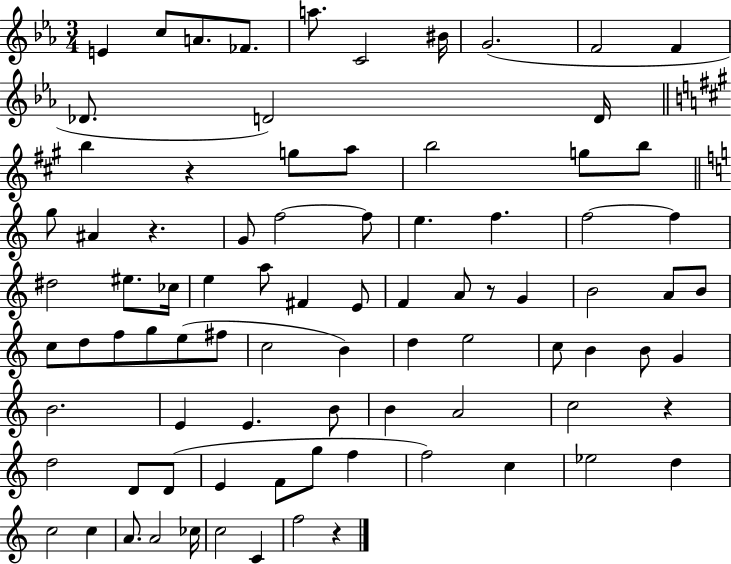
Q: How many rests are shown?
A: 5